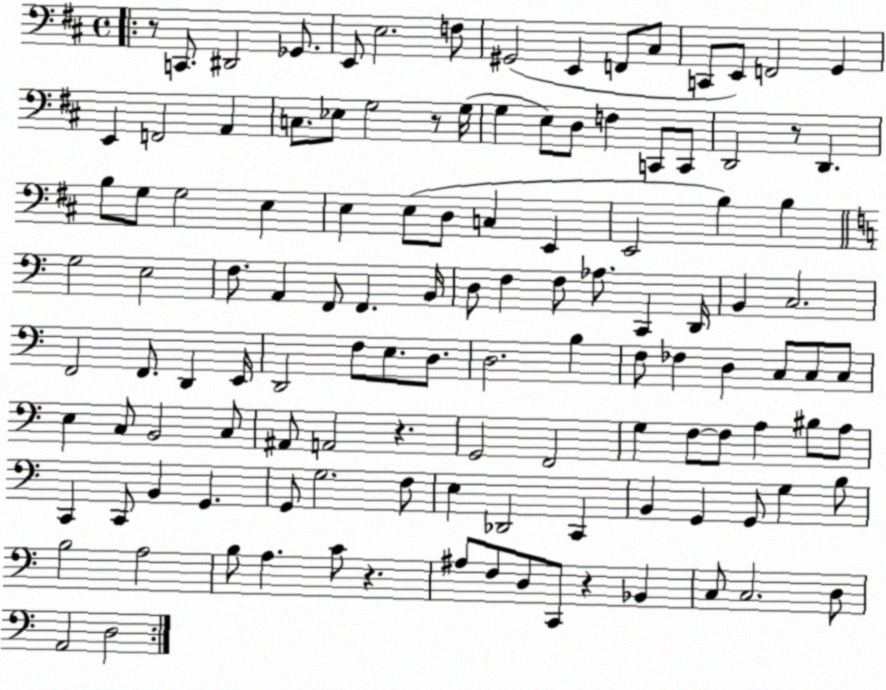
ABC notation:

X:1
T:
M:C
L:1/8
K:D clef=bass
|: z =C,,3/2 ^D,,4 _G,,3/2 | E,, E,6 =F, | (^G,,4 E,,2 =F,, C, | =C,, E,,) =F,,4 G,,2 |
E,,2 =F,,4 A,,2 | =C,3/2 _E, G,4 z (G,/2 | G,2 E,) D, =F,2 =C,, =C,, | D,,4 z D,,3 |
B, G, G,4 E,2 | E,2 (E, D, =C,2 E,,2 | E,,4 B,2) B,2 ||
K:Am clef=bass
G,4 E,4 | F,3/2 A,,2 F,, F,,3 B,,/2 | D, F,2 F, _A,3/2 C,,2 D,,/2 | B,,2 C,6 |
F,,4 F,,3/2 D,,2 E,,/2 | D,,4 F, E,3/2 D,3/2 | D,6 B,2 | F, _F,2 D,2 C, C, C, |
E,2 C, B,,4 C, | ^A,, =A,,4 z3 | G,,4 F,,4 | G,2 F,- F, A,2 ^B, A, |
C,,2 C,, B,,2 G,,3 | G,, G,6 F, | E,2 _D,,4 C,,2 | B,,2 G,,2 G,, G,2 B, |
B,4 A,4 | B, A,3 C z3 | ^A, F, D, C,, z2 _B,,2 | C, C,6 D, |
A,,4 D,4 :|